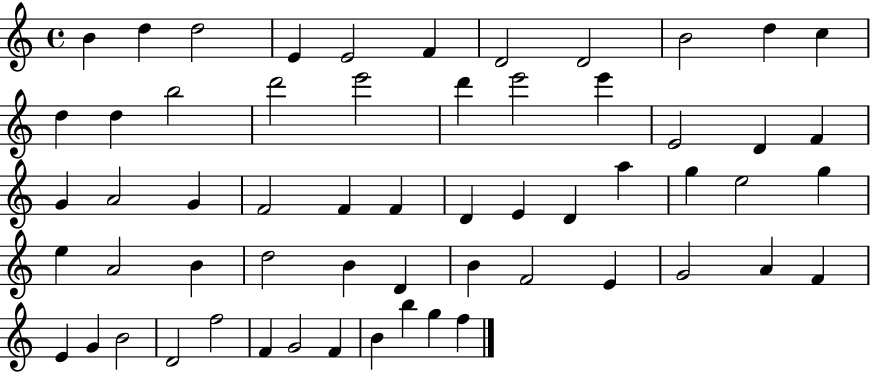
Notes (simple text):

B4/q D5/q D5/h E4/q E4/h F4/q D4/h D4/h B4/h D5/q C5/q D5/q D5/q B5/h D6/h E6/h D6/q E6/h E6/q E4/h D4/q F4/q G4/q A4/h G4/q F4/h F4/q F4/q D4/q E4/q D4/q A5/q G5/q E5/h G5/q E5/q A4/h B4/q D5/h B4/q D4/q B4/q F4/h E4/q G4/h A4/q F4/q E4/q G4/q B4/h D4/h F5/h F4/q G4/h F4/q B4/q B5/q G5/q F5/q